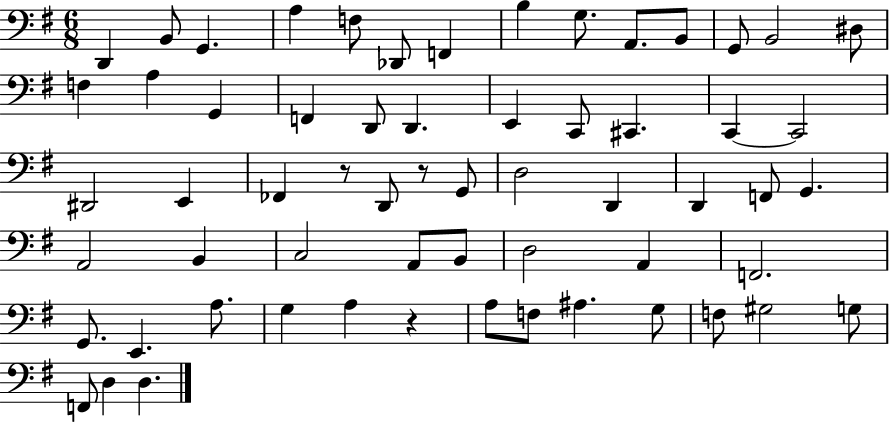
D2/q B2/e G2/q. A3/q F3/e Db2/e F2/q B3/q G3/e. A2/e. B2/e G2/e B2/h D#3/e F3/q A3/q G2/q F2/q D2/e D2/q. E2/q C2/e C#2/q. C2/q C2/h D#2/h E2/q Fb2/q R/e D2/e R/e G2/e D3/h D2/q D2/q F2/e G2/q. A2/h B2/q C3/h A2/e B2/e D3/h A2/q F2/h. G2/e. E2/q. A3/e. G3/q A3/q R/q A3/e F3/e A#3/q. G3/e F3/e G#3/h G3/e F2/e D3/q D3/q.